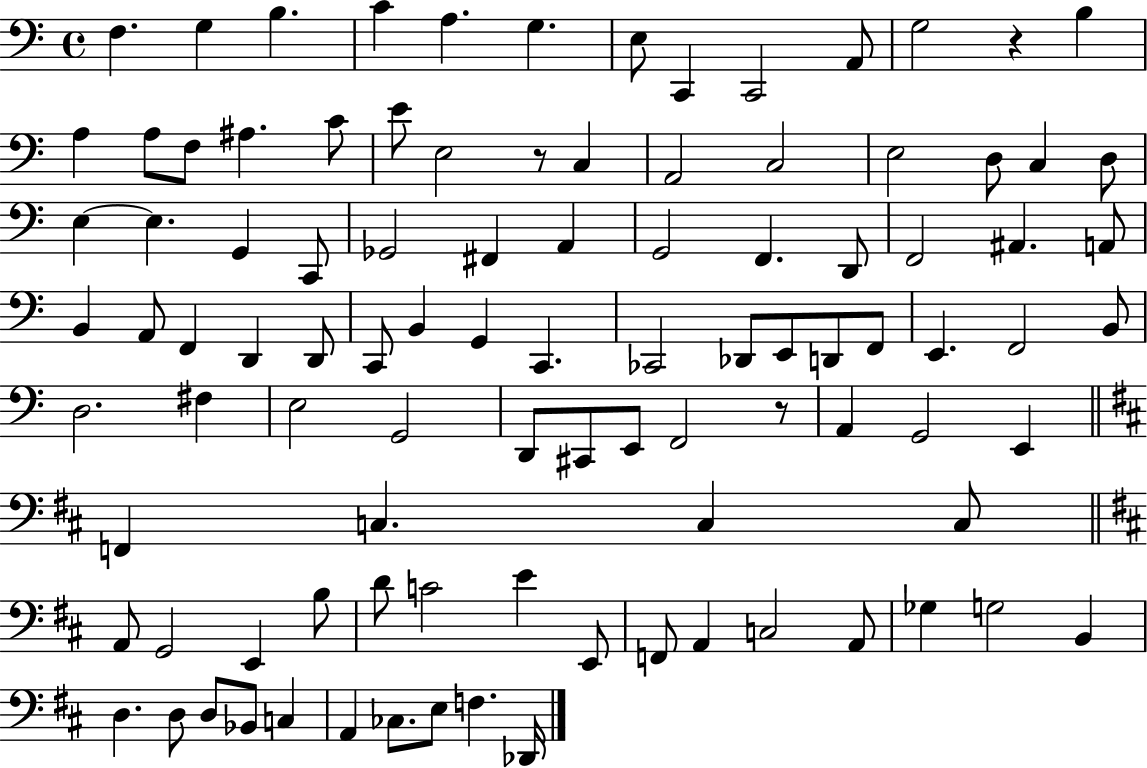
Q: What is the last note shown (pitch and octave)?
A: Db2